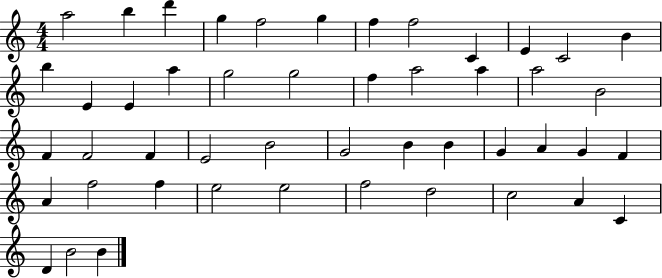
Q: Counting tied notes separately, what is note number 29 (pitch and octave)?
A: G4